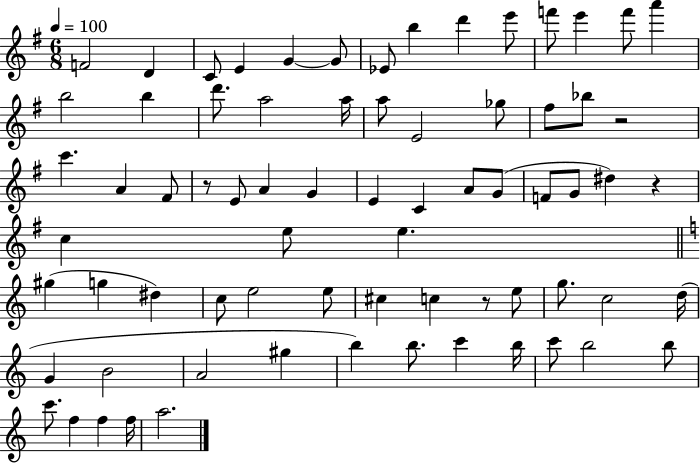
{
  \clef treble
  \numericTimeSignature
  \time 6/8
  \key g \major
  \tempo 4 = 100
  f'2 d'4 | c'8 e'4 g'4~ g'8 | ees'8 b''4 d'''4 e'''8 | f'''8 e'''4 f'''8 a'''4 | \break b''2 b''4 | d'''8. a''2 a''16 | a''8 e'2 ges''8 | fis''8 bes''8 r2 | \break c'''4. a'4 fis'8 | r8 e'8 a'4 g'4 | e'4 c'4 a'8 g'8( | f'8 g'8 dis''4) r4 | \break c''4 e''8 e''4. | \bar "||" \break \key c \major gis''4( g''4 dis''4) | c''8 e''2 e''8 | cis''4 c''4 r8 e''8 | g''8. c''2 d''16( | \break g'4 b'2 | a'2 gis''4 | b''4) b''8. c'''4 b''16 | c'''8 b''2 b''8 | \break c'''8. f''4 f''4 f''16 | a''2. | \bar "|."
}